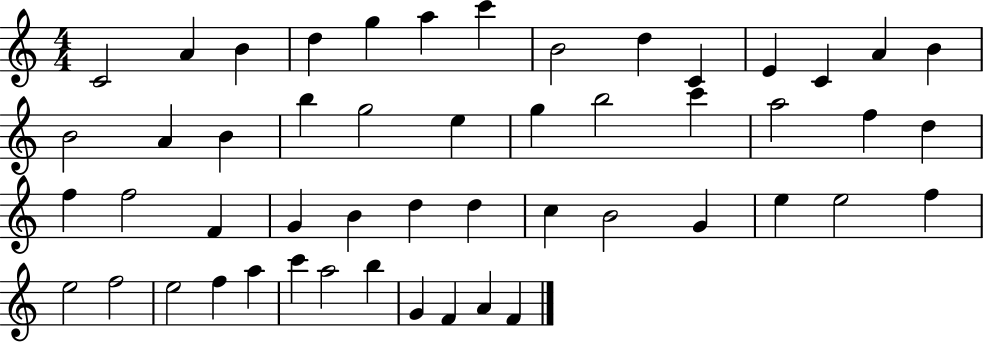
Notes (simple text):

C4/h A4/q B4/q D5/q G5/q A5/q C6/q B4/h D5/q C4/q E4/q C4/q A4/q B4/q B4/h A4/q B4/q B5/q G5/h E5/q G5/q B5/h C6/q A5/h F5/q D5/q F5/q F5/h F4/q G4/q B4/q D5/q D5/q C5/q B4/h G4/q E5/q E5/h F5/q E5/h F5/h E5/h F5/q A5/q C6/q A5/h B5/q G4/q F4/q A4/q F4/q